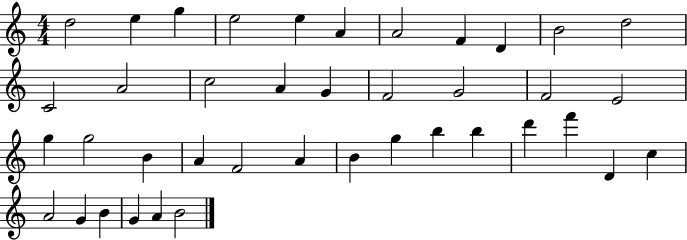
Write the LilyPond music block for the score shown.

{
  \clef treble
  \numericTimeSignature
  \time 4/4
  \key c \major
  d''2 e''4 g''4 | e''2 e''4 a'4 | a'2 f'4 d'4 | b'2 d''2 | \break c'2 a'2 | c''2 a'4 g'4 | f'2 g'2 | f'2 e'2 | \break g''4 g''2 b'4 | a'4 f'2 a'4 | b'4 g''4 b''4 b''4 | d'''4 f'''4 d'4 c''4 | \break a'2 g'4 b'4 | g'4 a'4 b'2 | \bar "|."
}